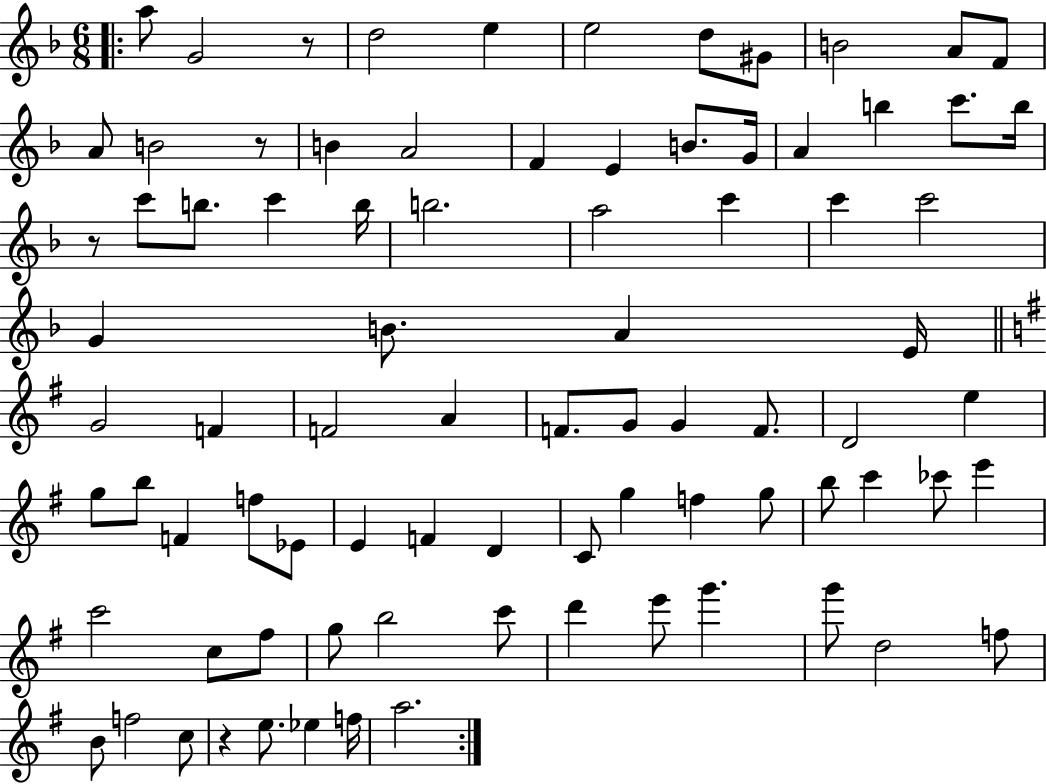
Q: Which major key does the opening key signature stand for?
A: F major